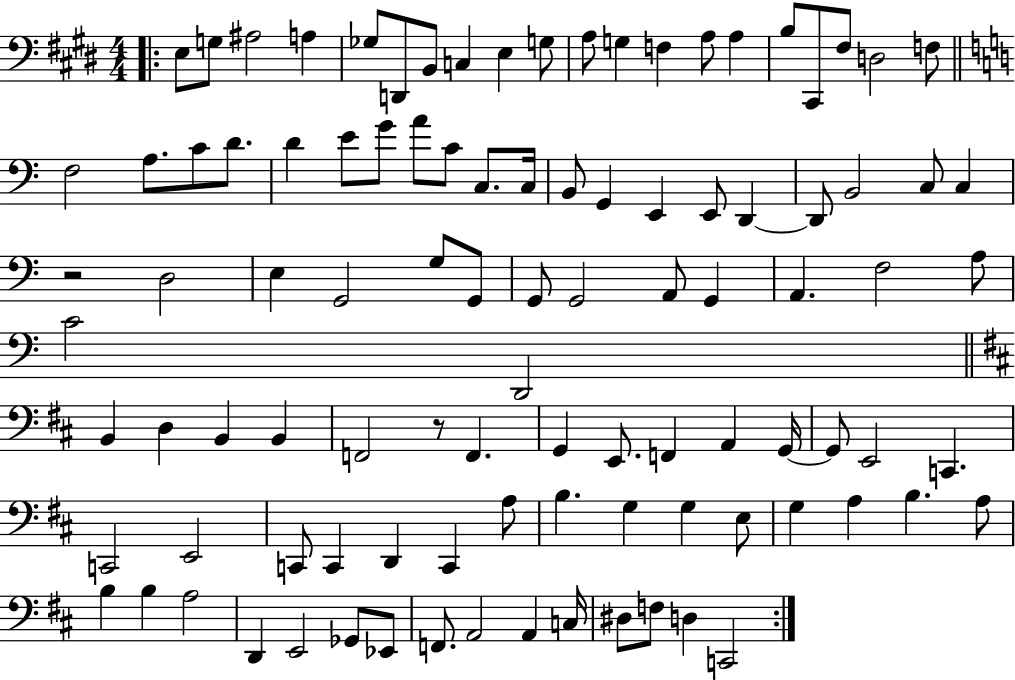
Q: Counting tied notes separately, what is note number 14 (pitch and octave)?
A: A3